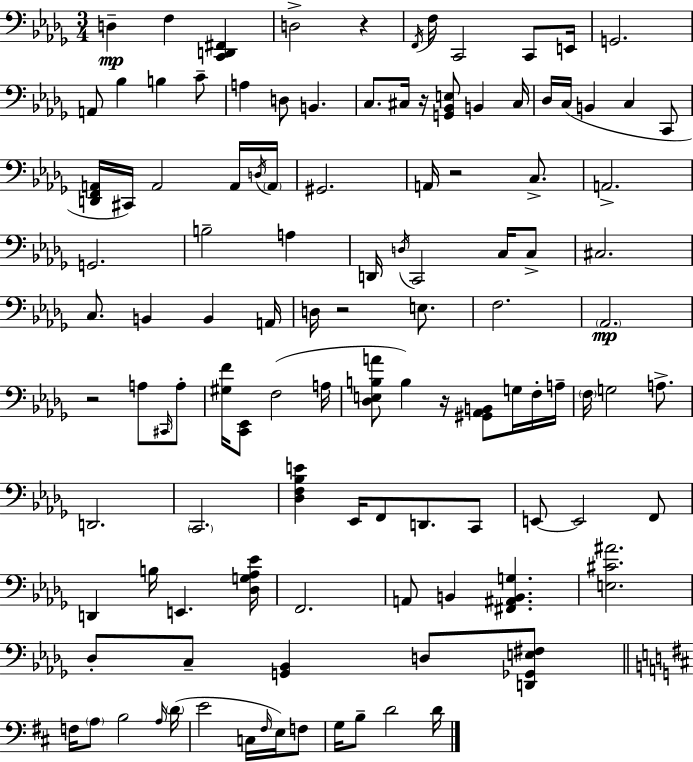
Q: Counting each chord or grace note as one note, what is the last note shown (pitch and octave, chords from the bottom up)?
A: D4